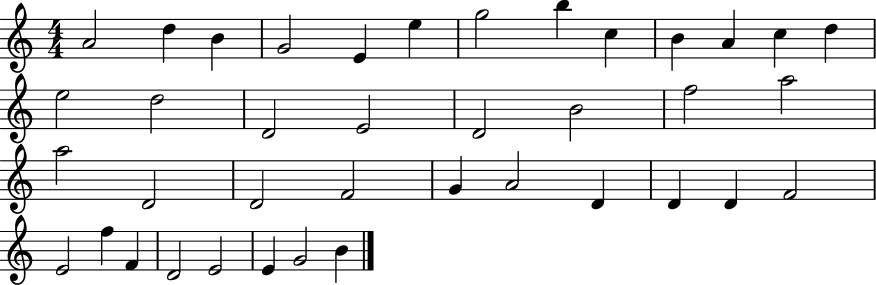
{
  \clef treble
  \numericTimeSignature
  \time 4/4
  \key c \major
  a'2 d''4 b'4 | g'2 e'4 e''4 | g''2 b''4 c''4 | b'4 a'4 c''4 d''4 | \break e''2 d''2 | d'2 e'2 | d'2 b'2 | f''2 a''2 | \break a''2 d'2 | d'2 f'2 | g'4 a'2 d'4 | d'4 d'4 f'2 | \break e'2 f''4 f'4 | d'2 e'2 | e'4 g'2 b'4 | \bar "|."
}